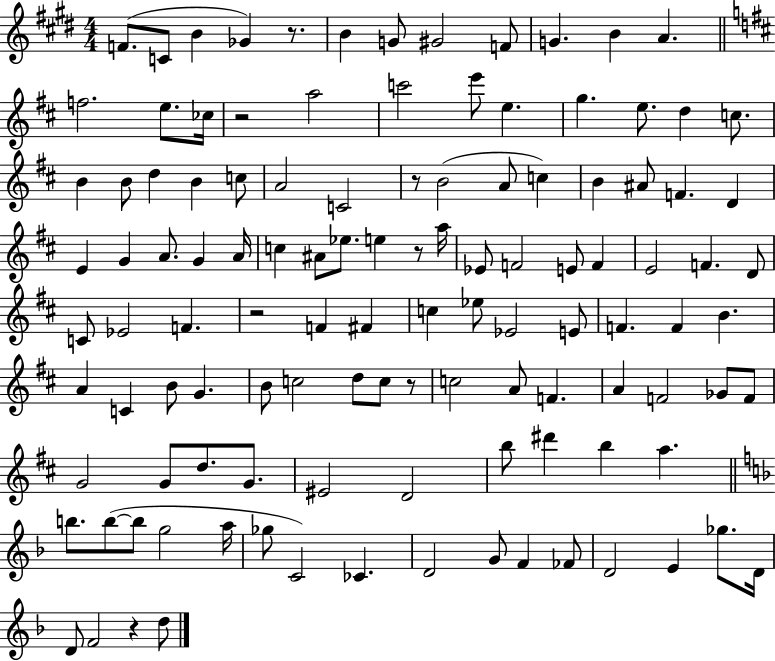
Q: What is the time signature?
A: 4/4